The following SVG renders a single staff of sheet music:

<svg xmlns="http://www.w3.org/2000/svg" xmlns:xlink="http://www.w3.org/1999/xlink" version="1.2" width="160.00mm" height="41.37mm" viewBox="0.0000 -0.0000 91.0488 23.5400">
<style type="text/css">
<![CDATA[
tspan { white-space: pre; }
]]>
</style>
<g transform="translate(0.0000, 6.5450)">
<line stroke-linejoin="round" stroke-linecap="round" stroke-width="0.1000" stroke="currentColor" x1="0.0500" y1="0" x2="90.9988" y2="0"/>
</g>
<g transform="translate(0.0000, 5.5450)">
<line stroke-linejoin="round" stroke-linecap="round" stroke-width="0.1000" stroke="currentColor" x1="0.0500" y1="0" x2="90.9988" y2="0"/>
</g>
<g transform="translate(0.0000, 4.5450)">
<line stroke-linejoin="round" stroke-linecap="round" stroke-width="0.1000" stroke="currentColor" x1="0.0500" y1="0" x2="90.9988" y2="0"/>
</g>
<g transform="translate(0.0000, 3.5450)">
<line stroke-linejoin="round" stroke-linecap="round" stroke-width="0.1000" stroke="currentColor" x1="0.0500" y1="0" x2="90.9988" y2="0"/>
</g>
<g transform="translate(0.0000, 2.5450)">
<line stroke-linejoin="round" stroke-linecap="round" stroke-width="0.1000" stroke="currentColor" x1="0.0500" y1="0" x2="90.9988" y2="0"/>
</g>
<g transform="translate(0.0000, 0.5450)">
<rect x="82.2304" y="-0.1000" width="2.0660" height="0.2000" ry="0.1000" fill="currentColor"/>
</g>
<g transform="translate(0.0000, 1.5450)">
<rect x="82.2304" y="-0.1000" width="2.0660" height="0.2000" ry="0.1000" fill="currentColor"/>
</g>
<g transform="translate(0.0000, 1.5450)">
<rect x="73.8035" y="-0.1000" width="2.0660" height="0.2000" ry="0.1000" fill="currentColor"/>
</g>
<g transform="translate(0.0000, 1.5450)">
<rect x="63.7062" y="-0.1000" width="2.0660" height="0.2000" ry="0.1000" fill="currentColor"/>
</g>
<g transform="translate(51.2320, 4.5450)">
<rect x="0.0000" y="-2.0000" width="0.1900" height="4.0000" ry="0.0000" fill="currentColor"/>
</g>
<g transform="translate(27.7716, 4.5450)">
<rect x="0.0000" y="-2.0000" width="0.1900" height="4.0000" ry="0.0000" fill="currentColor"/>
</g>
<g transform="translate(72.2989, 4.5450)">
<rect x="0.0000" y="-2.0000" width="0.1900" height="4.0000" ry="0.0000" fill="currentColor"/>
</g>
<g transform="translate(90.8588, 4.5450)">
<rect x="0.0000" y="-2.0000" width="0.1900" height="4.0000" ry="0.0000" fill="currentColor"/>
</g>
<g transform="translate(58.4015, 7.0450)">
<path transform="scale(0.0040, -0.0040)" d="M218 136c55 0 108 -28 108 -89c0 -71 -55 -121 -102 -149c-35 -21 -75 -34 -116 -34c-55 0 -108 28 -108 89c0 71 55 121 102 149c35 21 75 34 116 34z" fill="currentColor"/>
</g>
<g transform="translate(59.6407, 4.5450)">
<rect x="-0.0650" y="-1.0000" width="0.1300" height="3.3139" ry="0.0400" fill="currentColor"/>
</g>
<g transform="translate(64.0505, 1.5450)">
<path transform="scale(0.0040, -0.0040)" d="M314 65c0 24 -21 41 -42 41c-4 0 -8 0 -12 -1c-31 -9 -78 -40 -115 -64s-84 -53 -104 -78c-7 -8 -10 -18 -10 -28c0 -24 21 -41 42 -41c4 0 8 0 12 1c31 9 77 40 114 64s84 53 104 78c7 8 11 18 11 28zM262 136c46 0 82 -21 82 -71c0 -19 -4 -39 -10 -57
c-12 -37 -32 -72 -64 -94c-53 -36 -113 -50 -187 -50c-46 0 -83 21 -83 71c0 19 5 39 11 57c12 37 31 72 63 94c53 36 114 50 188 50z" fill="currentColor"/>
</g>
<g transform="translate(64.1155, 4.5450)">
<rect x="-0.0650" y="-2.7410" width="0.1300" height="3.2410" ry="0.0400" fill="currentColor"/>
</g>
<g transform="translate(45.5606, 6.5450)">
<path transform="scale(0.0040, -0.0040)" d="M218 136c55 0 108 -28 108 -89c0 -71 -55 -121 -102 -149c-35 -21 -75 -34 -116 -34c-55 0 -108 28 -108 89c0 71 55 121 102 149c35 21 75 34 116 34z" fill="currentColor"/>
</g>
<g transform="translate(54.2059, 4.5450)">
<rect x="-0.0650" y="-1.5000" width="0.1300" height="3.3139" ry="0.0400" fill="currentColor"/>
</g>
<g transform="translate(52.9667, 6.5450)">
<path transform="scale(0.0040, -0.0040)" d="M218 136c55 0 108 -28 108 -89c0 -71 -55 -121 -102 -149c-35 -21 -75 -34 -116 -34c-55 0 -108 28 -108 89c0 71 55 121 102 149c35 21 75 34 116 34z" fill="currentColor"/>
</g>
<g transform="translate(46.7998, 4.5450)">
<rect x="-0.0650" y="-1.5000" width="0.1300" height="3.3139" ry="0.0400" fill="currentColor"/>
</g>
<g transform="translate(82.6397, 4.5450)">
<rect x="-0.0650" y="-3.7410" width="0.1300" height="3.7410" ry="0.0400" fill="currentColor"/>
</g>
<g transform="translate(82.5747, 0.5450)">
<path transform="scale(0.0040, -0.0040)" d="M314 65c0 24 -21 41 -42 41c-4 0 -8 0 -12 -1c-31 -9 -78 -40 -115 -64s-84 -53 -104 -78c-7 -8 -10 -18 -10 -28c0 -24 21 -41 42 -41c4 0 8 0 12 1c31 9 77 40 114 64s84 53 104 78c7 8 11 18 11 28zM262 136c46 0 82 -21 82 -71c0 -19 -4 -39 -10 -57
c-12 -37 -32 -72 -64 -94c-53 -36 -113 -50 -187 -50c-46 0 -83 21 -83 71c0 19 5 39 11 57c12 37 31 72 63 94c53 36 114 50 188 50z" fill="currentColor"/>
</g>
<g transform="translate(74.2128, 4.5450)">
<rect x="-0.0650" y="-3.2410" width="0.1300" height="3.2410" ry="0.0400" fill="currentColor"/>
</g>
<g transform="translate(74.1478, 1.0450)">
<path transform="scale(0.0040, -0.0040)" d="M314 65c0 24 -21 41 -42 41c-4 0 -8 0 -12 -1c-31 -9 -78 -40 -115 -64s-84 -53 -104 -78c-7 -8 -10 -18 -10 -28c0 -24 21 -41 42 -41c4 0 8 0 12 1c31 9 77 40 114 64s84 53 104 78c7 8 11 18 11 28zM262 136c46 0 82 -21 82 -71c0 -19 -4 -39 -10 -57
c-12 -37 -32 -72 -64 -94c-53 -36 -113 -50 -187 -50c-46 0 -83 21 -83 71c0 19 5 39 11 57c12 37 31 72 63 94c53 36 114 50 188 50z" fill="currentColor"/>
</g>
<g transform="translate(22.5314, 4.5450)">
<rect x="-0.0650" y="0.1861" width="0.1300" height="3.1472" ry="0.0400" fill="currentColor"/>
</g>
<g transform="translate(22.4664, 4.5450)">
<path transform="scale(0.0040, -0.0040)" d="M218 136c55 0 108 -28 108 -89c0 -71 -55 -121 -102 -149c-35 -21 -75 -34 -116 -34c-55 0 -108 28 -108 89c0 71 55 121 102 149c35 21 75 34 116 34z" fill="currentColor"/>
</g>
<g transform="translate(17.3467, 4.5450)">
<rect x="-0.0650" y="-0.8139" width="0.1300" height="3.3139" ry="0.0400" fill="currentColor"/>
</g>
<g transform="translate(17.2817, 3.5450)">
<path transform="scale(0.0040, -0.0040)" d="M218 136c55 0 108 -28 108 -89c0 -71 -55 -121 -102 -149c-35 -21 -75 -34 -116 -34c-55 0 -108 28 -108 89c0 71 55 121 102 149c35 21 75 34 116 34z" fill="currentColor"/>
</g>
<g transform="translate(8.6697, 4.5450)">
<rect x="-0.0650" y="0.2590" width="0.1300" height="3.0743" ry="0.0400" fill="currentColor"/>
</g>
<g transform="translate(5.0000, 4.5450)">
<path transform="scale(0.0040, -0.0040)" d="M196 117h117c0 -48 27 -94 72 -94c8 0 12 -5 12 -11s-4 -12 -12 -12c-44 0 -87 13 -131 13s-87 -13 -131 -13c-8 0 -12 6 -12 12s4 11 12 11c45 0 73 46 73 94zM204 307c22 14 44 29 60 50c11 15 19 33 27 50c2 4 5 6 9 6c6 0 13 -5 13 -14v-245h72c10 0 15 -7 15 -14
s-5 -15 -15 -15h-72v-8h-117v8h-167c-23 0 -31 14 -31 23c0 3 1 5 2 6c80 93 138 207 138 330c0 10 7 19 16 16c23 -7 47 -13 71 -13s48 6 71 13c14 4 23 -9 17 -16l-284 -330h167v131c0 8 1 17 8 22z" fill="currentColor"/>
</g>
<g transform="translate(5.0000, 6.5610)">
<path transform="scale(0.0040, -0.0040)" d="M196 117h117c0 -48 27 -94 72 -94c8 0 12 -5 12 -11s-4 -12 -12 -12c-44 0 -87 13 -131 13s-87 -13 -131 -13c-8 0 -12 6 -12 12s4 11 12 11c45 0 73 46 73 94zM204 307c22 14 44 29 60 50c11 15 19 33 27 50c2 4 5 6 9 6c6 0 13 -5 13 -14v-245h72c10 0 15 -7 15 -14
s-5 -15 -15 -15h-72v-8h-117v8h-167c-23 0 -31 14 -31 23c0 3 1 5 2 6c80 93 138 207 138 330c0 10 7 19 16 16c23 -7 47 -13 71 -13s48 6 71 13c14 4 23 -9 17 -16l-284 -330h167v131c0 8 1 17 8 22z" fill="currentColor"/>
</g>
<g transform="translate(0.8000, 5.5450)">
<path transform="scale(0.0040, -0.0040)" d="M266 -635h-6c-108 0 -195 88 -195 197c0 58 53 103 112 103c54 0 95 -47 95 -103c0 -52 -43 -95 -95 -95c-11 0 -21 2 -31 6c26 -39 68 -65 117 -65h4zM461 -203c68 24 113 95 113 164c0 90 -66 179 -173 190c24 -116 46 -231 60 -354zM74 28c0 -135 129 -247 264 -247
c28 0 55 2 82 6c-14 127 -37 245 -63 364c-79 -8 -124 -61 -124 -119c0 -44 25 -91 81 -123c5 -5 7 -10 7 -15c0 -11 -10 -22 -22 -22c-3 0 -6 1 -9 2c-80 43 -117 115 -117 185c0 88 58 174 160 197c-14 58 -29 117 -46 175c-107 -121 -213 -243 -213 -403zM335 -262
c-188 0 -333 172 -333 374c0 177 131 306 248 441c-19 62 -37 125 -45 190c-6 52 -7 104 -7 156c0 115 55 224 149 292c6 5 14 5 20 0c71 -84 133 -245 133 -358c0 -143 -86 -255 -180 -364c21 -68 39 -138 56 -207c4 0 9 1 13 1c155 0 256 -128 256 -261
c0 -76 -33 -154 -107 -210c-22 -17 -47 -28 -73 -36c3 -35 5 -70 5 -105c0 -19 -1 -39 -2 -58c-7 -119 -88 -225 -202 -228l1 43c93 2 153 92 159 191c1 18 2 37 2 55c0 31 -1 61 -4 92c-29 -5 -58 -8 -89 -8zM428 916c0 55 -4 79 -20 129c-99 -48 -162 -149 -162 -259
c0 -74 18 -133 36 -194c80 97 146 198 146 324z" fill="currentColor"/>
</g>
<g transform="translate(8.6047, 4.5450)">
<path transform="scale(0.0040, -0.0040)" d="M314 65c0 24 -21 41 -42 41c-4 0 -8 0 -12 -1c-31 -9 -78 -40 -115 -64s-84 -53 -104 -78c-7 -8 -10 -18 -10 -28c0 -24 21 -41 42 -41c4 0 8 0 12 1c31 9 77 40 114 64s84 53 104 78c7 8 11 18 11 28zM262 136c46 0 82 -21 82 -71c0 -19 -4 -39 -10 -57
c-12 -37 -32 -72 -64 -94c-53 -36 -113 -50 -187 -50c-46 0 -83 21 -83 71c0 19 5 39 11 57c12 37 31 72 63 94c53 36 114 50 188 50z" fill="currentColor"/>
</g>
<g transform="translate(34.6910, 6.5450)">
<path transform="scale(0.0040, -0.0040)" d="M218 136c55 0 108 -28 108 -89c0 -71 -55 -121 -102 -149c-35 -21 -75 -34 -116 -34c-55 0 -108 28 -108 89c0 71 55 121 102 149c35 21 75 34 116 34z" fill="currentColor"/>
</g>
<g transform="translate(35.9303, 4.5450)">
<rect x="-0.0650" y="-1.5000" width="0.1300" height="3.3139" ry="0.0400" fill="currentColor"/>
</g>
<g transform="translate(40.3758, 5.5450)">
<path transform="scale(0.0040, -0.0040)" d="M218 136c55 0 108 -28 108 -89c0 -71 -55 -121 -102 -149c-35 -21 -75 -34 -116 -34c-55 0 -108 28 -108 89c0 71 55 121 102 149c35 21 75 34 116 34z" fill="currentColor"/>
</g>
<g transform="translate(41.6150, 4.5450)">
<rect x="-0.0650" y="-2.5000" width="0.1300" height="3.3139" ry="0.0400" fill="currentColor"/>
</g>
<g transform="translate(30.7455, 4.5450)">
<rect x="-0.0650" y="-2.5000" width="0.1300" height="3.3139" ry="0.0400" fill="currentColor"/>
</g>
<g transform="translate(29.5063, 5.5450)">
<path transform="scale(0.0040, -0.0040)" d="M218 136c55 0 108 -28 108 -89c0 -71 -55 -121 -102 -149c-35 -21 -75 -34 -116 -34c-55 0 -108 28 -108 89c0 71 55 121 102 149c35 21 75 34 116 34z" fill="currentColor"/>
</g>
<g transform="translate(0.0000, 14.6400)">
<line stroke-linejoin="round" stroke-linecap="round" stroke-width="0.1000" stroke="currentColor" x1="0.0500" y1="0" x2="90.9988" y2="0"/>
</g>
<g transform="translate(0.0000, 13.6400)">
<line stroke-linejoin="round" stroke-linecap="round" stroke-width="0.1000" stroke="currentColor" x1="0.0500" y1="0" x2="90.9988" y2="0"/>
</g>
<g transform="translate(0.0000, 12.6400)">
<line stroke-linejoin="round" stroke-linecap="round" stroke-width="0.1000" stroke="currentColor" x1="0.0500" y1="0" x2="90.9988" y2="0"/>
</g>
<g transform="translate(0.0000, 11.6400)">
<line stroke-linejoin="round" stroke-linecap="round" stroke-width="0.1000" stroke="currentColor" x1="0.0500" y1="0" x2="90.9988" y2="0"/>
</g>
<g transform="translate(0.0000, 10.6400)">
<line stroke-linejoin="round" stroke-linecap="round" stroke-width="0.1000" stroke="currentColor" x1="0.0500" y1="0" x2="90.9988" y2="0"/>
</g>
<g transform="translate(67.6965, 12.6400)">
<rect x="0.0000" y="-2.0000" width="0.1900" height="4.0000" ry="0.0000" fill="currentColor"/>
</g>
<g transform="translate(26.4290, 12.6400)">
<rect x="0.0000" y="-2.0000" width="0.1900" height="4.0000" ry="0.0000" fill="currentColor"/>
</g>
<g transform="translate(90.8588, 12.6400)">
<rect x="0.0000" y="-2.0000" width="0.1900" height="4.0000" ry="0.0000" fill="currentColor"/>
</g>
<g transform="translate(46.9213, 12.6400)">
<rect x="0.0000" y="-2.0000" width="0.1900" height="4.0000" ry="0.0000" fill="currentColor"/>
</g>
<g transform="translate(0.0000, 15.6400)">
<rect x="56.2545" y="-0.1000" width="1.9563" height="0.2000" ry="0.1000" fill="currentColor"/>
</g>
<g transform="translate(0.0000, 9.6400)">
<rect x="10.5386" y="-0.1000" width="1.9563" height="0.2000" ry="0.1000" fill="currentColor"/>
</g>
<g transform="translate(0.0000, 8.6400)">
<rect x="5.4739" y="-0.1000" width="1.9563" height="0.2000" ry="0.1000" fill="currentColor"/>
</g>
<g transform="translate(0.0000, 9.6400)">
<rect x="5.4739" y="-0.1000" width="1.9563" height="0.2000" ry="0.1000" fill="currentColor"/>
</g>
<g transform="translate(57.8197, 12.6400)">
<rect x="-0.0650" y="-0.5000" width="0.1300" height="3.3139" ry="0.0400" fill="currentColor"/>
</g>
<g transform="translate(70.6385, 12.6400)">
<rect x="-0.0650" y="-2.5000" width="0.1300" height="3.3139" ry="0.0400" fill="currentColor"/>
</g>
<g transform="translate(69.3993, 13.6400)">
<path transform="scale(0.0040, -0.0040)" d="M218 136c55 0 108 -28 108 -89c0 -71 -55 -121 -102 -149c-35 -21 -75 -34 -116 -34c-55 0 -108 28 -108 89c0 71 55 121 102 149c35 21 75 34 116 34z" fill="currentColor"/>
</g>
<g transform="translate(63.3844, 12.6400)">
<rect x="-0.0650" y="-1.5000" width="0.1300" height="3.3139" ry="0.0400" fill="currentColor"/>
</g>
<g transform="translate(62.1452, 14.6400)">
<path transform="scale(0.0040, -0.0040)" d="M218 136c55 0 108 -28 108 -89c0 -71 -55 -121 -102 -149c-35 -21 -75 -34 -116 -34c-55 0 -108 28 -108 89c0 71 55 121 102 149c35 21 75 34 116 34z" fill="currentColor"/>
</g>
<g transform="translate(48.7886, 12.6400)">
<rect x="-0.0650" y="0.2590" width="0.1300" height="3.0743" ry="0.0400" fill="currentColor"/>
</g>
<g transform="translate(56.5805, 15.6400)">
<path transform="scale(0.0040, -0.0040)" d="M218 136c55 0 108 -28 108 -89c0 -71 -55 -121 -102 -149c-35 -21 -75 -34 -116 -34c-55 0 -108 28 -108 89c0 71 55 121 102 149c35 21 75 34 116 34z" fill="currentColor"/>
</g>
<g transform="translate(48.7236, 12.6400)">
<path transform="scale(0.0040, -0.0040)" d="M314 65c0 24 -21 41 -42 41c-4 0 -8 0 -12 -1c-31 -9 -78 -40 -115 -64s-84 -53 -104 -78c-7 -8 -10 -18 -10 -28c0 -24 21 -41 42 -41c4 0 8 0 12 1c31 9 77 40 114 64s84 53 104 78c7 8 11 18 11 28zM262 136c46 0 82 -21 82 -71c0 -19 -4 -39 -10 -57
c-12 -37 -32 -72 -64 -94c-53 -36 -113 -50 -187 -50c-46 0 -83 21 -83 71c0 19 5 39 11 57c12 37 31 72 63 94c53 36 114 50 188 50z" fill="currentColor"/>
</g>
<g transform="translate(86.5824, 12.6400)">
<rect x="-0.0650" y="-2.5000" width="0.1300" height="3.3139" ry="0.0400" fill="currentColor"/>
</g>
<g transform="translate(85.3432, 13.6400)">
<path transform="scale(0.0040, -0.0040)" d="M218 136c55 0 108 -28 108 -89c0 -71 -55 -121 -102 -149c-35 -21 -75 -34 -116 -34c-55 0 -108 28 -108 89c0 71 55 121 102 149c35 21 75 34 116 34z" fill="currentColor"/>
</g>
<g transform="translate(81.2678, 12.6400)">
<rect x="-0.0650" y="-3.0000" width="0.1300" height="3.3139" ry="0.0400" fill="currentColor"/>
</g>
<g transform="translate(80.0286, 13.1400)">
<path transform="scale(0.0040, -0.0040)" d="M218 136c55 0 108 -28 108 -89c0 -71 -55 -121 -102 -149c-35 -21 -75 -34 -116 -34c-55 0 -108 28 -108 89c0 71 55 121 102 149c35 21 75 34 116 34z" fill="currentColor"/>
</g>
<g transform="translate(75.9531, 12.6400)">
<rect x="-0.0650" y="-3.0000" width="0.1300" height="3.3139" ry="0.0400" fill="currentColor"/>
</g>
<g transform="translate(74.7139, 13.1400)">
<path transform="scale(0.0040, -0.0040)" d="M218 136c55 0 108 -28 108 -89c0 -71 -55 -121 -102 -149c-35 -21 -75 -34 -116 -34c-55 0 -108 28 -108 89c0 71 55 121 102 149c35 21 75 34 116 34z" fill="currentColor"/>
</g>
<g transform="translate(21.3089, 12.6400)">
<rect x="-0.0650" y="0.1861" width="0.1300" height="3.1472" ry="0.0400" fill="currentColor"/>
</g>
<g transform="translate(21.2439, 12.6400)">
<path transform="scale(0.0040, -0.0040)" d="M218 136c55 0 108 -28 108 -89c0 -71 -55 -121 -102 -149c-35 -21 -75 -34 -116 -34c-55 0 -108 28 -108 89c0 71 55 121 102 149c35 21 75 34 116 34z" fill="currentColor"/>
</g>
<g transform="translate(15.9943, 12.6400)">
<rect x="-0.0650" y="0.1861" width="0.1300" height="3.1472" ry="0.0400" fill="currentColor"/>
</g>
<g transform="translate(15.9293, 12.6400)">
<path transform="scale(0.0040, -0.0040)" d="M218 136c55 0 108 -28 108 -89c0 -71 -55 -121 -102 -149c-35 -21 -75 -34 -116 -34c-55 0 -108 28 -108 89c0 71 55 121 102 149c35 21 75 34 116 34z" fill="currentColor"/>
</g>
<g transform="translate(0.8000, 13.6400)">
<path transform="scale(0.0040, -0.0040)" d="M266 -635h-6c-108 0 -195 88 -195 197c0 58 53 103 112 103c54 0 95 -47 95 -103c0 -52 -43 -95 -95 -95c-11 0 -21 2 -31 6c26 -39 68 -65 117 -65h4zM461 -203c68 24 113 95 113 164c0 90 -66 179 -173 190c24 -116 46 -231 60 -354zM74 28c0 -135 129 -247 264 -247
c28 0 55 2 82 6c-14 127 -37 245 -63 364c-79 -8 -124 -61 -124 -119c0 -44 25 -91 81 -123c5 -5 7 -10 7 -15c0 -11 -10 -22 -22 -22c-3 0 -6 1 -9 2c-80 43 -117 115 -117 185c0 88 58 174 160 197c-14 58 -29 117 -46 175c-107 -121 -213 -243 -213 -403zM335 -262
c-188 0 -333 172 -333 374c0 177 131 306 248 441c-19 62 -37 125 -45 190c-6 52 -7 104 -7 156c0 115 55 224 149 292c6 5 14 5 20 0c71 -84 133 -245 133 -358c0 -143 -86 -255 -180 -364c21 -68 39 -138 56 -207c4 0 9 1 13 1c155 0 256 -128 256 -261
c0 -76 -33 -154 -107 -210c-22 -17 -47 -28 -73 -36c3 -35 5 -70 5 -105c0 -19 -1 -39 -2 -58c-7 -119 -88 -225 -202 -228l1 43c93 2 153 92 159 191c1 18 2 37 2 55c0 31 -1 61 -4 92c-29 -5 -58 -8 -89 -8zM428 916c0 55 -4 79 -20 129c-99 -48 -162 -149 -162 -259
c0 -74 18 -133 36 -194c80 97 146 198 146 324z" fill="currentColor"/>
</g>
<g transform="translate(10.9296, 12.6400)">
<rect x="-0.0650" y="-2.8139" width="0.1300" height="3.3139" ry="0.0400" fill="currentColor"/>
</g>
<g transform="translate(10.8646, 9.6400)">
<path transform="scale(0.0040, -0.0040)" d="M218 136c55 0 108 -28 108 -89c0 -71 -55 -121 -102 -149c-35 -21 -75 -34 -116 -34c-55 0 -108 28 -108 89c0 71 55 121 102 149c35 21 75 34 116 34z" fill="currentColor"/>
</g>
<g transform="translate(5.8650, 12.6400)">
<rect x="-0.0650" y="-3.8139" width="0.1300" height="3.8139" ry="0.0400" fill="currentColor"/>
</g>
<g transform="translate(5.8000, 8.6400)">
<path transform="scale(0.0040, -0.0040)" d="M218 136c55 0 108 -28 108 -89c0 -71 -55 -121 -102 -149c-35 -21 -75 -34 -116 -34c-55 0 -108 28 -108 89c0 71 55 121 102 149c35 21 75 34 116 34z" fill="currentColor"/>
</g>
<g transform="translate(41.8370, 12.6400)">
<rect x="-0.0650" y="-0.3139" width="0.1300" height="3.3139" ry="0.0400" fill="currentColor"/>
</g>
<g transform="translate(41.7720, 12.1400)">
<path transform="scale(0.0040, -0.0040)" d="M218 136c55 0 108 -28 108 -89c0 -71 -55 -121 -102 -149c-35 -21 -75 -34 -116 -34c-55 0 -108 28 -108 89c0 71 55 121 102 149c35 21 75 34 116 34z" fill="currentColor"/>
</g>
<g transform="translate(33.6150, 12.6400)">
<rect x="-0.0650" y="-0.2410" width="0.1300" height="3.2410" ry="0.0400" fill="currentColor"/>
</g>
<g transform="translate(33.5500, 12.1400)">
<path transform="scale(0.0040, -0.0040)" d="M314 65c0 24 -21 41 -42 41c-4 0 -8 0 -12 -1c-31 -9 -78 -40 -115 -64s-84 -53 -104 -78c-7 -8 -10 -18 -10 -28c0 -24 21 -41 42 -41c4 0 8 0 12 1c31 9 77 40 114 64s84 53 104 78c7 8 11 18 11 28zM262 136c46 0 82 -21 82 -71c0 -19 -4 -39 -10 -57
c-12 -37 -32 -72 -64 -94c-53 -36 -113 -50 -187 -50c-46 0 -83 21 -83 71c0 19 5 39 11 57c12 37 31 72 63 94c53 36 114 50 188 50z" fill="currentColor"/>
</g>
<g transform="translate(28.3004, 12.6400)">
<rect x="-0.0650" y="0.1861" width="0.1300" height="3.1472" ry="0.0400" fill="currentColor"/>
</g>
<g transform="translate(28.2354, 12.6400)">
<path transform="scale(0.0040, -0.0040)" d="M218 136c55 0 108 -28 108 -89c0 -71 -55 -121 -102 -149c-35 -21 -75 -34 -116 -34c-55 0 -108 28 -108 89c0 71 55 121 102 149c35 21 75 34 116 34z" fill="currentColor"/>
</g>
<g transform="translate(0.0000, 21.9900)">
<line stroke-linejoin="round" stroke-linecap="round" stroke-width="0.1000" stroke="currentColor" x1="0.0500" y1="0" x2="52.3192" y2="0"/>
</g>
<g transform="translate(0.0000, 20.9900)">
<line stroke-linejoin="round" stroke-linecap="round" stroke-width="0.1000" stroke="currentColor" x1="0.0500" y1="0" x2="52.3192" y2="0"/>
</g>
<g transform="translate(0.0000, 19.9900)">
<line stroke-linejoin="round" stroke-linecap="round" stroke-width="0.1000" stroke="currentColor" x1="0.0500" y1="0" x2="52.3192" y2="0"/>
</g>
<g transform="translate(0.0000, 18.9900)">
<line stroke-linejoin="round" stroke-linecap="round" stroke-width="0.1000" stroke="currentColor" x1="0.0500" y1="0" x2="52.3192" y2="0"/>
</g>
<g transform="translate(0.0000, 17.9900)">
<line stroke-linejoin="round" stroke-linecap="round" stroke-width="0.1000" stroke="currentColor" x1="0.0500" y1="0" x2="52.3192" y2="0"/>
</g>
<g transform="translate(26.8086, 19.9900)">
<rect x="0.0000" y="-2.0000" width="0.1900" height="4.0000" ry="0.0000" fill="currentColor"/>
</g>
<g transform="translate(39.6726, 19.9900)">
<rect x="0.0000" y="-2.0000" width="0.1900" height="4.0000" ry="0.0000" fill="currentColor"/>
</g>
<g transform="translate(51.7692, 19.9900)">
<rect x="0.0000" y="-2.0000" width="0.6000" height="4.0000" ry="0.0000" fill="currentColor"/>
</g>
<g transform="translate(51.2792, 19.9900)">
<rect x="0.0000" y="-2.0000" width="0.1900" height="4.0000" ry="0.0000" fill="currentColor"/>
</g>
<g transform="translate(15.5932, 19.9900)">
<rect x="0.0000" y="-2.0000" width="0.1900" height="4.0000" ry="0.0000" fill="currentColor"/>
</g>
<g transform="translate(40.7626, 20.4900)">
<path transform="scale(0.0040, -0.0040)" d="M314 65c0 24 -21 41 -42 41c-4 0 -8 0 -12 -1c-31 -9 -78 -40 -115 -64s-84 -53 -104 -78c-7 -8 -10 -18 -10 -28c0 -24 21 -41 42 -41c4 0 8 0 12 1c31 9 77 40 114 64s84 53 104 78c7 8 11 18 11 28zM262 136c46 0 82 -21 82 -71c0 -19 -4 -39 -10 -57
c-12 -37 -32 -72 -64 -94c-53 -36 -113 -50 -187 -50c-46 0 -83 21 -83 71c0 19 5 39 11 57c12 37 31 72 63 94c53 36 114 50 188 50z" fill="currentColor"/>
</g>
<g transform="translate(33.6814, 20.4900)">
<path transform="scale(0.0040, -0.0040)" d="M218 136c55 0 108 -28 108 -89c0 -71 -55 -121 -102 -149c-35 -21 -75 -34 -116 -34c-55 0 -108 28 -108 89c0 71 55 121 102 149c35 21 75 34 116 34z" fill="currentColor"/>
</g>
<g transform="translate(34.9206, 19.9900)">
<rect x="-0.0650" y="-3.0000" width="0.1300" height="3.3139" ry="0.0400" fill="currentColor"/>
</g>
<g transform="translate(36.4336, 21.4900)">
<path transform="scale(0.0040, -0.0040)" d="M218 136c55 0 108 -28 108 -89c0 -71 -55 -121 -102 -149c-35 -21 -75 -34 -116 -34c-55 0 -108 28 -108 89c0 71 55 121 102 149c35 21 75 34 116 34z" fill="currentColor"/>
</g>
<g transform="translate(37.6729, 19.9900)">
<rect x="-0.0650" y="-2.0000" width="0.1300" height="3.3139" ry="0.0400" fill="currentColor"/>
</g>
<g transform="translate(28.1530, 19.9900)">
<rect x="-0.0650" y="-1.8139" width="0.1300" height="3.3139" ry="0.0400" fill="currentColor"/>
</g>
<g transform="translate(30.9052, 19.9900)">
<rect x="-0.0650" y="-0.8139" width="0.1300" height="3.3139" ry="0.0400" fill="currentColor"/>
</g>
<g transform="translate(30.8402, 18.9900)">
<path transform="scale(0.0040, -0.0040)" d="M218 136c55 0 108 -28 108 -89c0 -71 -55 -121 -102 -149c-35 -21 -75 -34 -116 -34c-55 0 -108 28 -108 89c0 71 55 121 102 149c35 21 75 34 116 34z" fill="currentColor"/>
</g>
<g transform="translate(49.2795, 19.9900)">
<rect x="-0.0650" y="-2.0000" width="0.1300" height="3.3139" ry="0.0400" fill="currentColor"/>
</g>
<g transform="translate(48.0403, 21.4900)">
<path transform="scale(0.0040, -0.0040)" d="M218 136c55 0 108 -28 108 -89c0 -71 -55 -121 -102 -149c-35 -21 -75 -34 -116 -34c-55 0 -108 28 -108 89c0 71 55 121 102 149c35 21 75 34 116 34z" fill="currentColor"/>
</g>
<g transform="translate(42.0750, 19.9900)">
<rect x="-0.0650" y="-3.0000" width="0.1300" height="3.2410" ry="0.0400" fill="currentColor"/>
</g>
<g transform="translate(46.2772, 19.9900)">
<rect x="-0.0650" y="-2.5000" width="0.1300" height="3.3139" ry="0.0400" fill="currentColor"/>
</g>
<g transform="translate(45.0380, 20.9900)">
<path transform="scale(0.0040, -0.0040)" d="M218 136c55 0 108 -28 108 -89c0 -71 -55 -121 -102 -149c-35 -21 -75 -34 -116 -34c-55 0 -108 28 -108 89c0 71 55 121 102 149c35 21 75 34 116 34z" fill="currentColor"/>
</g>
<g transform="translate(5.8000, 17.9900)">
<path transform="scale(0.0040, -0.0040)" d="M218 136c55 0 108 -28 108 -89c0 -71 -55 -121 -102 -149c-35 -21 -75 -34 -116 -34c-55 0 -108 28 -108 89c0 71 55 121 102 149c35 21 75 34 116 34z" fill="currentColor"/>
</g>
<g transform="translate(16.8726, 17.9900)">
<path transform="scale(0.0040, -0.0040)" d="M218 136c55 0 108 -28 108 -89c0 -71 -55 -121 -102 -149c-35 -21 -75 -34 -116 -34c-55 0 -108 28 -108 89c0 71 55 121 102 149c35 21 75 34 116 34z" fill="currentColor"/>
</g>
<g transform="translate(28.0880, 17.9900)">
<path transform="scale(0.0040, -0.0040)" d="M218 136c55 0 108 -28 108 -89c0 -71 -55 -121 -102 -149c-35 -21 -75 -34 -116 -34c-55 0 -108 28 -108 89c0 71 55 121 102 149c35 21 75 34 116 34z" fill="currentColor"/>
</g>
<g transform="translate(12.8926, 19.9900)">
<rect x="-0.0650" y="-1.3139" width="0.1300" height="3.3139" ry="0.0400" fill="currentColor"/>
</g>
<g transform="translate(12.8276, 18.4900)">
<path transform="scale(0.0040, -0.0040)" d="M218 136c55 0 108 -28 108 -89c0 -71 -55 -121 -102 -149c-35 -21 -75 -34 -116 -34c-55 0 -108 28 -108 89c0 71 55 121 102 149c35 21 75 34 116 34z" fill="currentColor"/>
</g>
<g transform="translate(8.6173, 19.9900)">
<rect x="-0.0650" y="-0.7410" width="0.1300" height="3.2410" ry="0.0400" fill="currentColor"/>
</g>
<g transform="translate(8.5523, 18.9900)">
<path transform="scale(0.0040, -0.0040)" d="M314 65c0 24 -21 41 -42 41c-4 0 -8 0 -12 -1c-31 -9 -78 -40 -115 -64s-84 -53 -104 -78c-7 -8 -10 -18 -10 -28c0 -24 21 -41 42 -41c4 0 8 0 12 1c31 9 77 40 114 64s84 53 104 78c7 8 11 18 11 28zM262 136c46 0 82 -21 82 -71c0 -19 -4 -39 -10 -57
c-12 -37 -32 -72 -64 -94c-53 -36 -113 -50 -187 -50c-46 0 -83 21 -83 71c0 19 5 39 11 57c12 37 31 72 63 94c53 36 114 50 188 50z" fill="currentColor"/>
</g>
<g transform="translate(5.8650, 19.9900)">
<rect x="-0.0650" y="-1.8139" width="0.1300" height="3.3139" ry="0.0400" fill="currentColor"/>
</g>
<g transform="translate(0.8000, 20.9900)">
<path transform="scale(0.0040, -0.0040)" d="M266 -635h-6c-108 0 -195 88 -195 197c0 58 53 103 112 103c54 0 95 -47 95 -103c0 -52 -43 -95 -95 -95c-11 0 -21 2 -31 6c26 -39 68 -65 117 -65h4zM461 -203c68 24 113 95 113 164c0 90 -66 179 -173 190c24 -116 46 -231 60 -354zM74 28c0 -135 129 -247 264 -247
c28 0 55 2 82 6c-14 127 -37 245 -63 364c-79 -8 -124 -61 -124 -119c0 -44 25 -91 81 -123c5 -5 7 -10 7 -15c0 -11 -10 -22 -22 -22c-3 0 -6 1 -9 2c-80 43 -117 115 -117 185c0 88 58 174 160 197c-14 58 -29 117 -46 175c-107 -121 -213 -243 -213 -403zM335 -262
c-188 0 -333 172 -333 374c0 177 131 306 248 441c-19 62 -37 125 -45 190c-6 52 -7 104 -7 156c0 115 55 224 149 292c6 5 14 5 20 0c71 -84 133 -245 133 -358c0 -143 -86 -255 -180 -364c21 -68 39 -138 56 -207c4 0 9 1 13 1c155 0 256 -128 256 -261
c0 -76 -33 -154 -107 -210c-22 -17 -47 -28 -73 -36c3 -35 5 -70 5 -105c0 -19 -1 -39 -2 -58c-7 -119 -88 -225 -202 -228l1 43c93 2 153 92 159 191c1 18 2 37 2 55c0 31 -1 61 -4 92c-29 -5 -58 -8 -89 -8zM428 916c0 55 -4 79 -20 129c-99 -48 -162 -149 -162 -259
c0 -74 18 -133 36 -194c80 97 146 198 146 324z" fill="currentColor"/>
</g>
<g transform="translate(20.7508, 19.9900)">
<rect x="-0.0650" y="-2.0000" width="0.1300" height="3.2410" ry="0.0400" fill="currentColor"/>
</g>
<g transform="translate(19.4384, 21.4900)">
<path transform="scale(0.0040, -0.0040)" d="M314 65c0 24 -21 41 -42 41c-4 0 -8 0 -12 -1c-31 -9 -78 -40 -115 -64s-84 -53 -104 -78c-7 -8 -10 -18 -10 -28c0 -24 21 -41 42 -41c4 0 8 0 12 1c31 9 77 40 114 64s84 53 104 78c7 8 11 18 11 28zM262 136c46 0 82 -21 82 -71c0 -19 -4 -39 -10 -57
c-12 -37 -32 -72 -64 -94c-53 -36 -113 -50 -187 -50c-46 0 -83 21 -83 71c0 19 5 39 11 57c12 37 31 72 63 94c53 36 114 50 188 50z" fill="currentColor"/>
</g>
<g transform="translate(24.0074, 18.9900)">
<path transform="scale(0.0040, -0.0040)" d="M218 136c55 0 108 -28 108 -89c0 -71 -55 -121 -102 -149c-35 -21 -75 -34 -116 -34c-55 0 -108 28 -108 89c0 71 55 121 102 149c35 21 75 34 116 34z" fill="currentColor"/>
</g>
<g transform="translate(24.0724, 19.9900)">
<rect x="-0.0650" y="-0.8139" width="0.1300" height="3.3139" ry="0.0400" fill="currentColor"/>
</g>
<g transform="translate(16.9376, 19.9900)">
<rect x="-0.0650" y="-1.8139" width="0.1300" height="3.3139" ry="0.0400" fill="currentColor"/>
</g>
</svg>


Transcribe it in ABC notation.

X:1
T:
M:4/4
L:1/8
K:C
B4 d2 B2 | G2 E2 G2 E2 | E2 D2 a4 | b4 c'4 |
c'2 a2 B2 B2 | B2 c4 c2 | B4 C2 E2 | G2 A2 A2 G2 |
f2 d4 e2 | f2 F4 d2 | f2 d2 A2 F2 | A4 G2 F2 |]